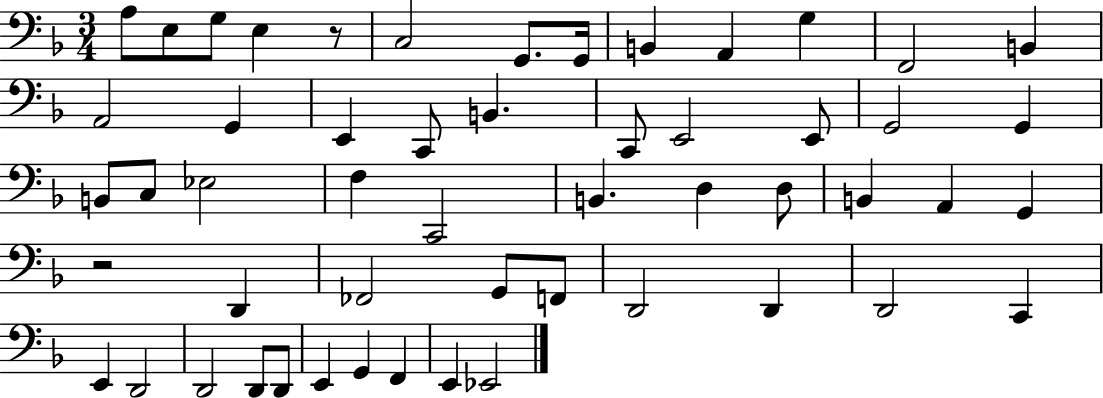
X:1
T:
M:3/4
L:1/8
K:F clef=bass
A, E, G, E,2 z | C,4 G,,3/2 G,,/2 | =B,,2 A,,2 G,2 | F,,4 =B,,2 |
A,,4 G,,2 | E,,2 C,, =B,,3 | C,, E,,4 E,, | G,,4 G,,2 |
=B,, C, _E,4 | F,2 C,,4 | =B,,3 D,2 D, | =B,,2 A,,2 G,,2 |
z4 D,,2 | _F,,4 G,, =F,, | D,,4 D,,2 | D,,4 C,,2 |
E,,2 D,,4 | D,,4 D,, D,, | E,,2 G,,2 F,,2 | E,,2 _E,,4 |]